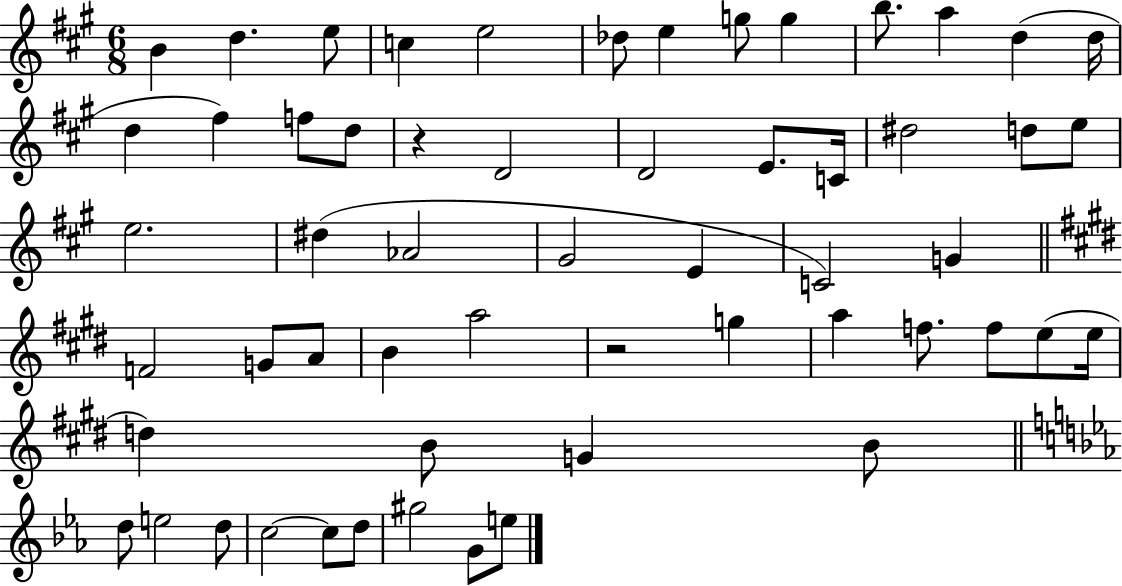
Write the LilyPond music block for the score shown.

{
  \clef treble
  \numericTimeSignature
  \time 6/8
  \key a \major
  b'4 d''4. e''8 | c''4 e''2 | des''8 e''4 g''8 g''4 | b''8. a''4 d''4( d''16 | \break d''4 fis''4) f''8 d''8 | r4 d'2 | d'2 e'8. c'16 | dis''2 d''8 e''8 | \break e''2. | dis''4( aes'2 | gis'2 e'4 | c'2) g'4 | \break \bar "||" \break \key e \major f'2 g'8 a'8 | b'4 a''2 | r2 g''4 | a''4 f''8. f''8 e''8( e''16 | \break d''4) b'8 g'4 b'8 | \bar "||" \break \key c \minor d''8 e''2 d''8 | c''2~ c''8 d''8 | gis''2 g'8 e''8 | \bar "|."
}